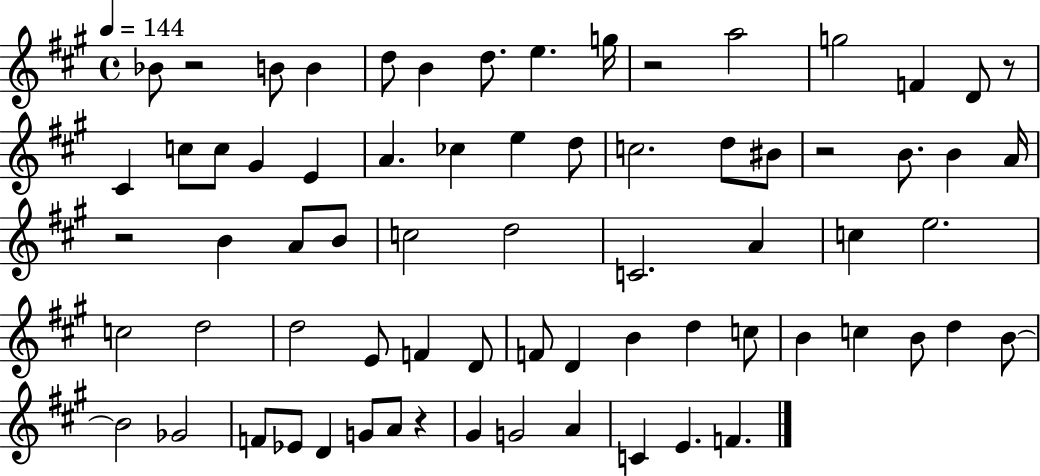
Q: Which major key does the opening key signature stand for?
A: A major